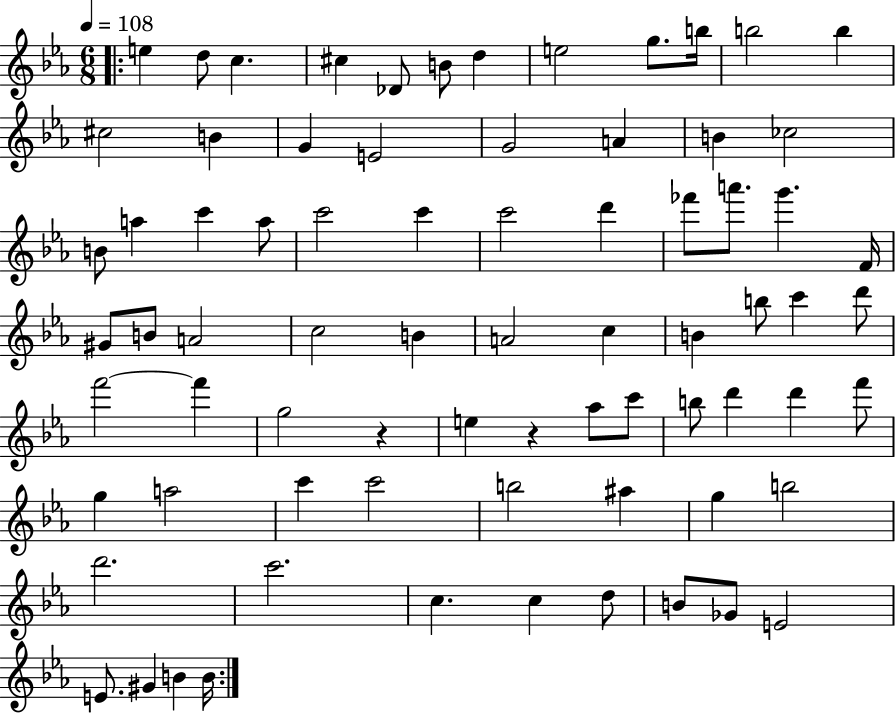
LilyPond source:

{
  \clef treble
  \numericTimeSignature
  \time 6/8
  \key ees \major
  \tempo 4 = 108
  \repeat volta 2 { \bar ".|:" e''4 d''8 c''4. | cis''4 des'8 b'8 d''4 | e''2 g''8. b''16 | b''2 b''4 | \break cis''2 b'4 | g'4 e'2 | g'2 a'4 | b'4 ces''2 | \break b'8 a''4 c'''4 a''8 | c'''2 c'''4 | c'''2 d'''4 | fes'''8 a'''8. g'''4. f'16 | \break gis'8 b'8 a'2 | c''2 b'4 | a'2 c''4 | b'4 b''8 c'''4 d'''8 | \break f'''2~ f'''4 | g''2 r4 | e''4 r4 aes''8 c'''8 | b''8 d'''4 d'''4 f'''8 | \break g''4 a''2 | c'''4 c'''2 | b''2 ais''4 | g''4 b''2 | \break d'''2. | c'''2. | c''4. c''4 d''8 | b'8 ges'8 e'2 | \break e'8. gis'4 b'4 b'16 | }
}